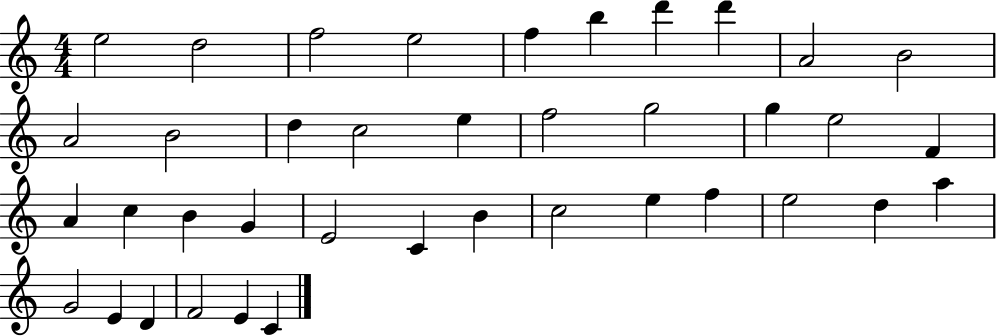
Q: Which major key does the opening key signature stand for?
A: C major